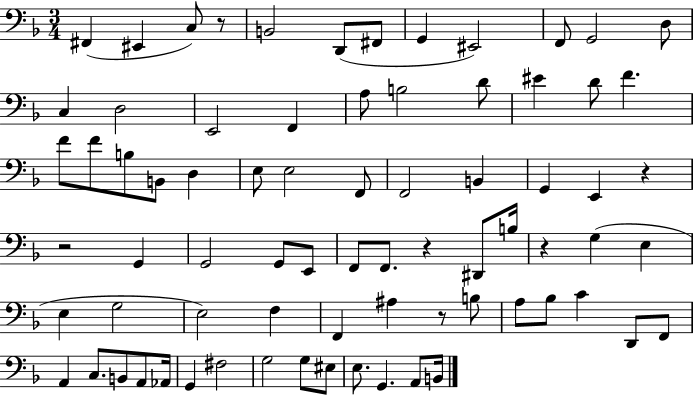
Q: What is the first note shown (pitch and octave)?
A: F#2